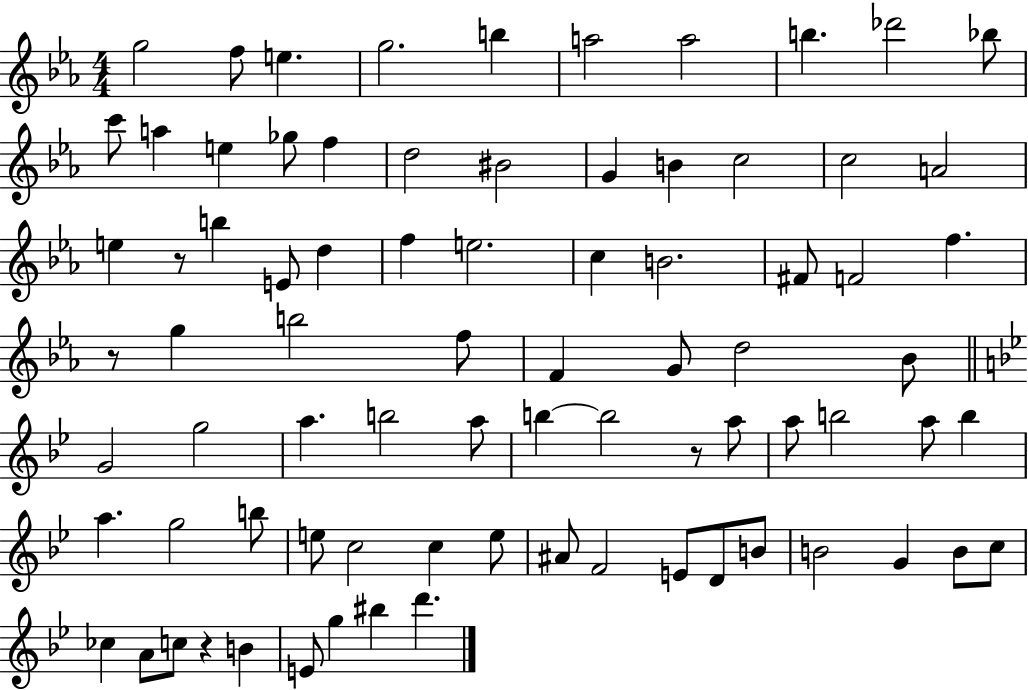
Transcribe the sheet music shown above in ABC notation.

X:1
T:
M:4/4
L:1/8
K:Eb
g4 f =e3 | g6 =b2 | =a4 =a4 | =b3 _d'4 _b |
c' =a2 =e2 _g f2 | d4 ^B4 | G2 =B2 c4 | c4 =A4 |
=e2 z =b2 =E d2 | f2 =e6 | c2 =B6 | ^F =F4 =f3 |
z g2 =b4 f | F2 G d4 B ||
K:Bb
G4 g4 | a3 =b4 a | =b2- =b4 z a | a =b4 a =b2 |
a3 g4 =b | =e c4 c2 =e | ^A F4 =E D =B | =B4 G2 =B c |
_c2 A =c z2 =B2 | =E g2 ^b2 d'3 |]